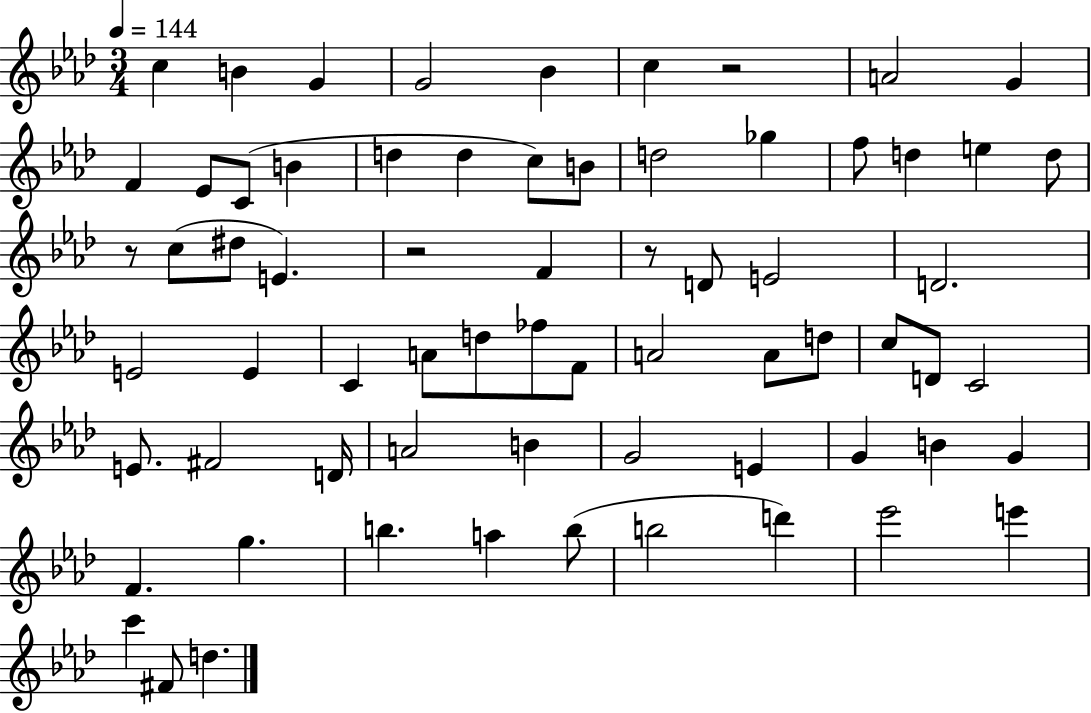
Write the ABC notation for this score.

X:1
T:
M:3/4
L:1/8
Q:1/4=144
K:Ab
c2 =B2 G2 | G4 B2 | c2 z4 | =A4 G2 |
F2 E (C =B2 | =d2 =d2 c) =B | =d4 _g2 | f =d2 =e2 =d |
z (c ^d =E3) | z4 F2 | z =D =E4 | =D6 |
=E4 =E2 | C2 =A =d _f =F | =A4 =A =d | c =D C4 |
=E3/2 ^F4 =D/2 | =A4 =B2 | G4 =E2 | G2 =B2 G2 |
F3 g3 | =b3 =a2 (=b | =b4 =d'2) | e'4 =e'2 |
c'2 ^F =d3 |]